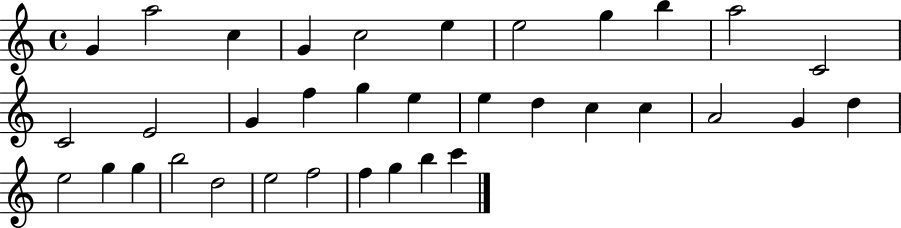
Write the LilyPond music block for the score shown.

{
  \clef treble
  \time 4/4
  \defaultTimeSignature
  \key c \major
  g'4 a''2 c''4 | g'4 c''2 e''4 | e''2 g''4 b''4 | a''2 c'2 | \break c'2 e'2 | g'4 f''4 g''4 e''4 | e''4 d''4 c''4 c''4 | a'2 g'4 d''4 | \break e''2 g''4 g''4 | b''2 d''2 | e''2 f''2 | f''4 g''4 b''4 c'''4 | \break \bar "|."
}